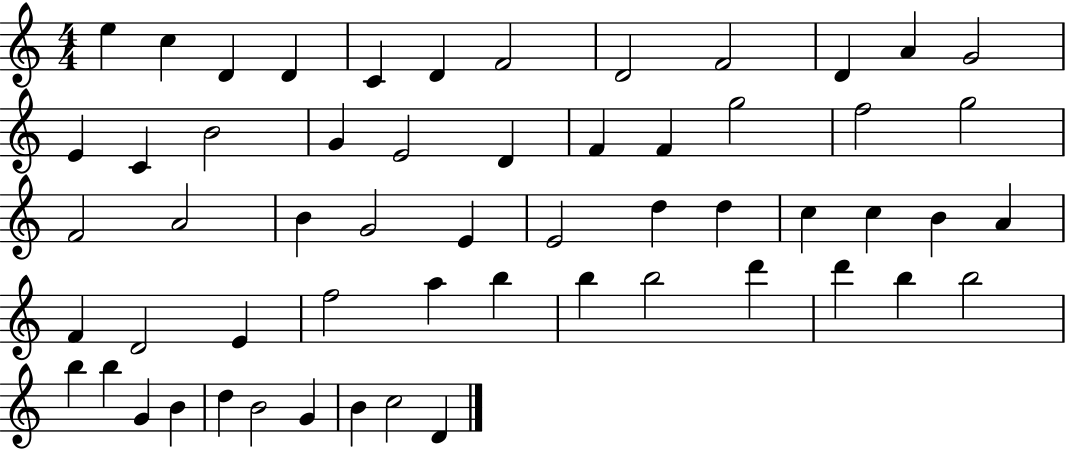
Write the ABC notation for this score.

X:1
T:
M:4/4
L:1/8
K:C
e2 c2 D2 D2 | C2 D2 F4 | D4 F4 | D2 A2 G4 |
E2 C2 B4 | G2 E4 D2 | F2 F2 g4 | f4 g4 |
F4 A4 | B2 G4 E2 | E4 d2 d2 | c2 c2 B2 A2 |
F2 D4 E2 | f4 a2 b2 | b2 b4 d'2 | d'2 b2 b4 |
b2 b2 G2 B2 | d2 B4 G2 | B2 c4 D2 |]